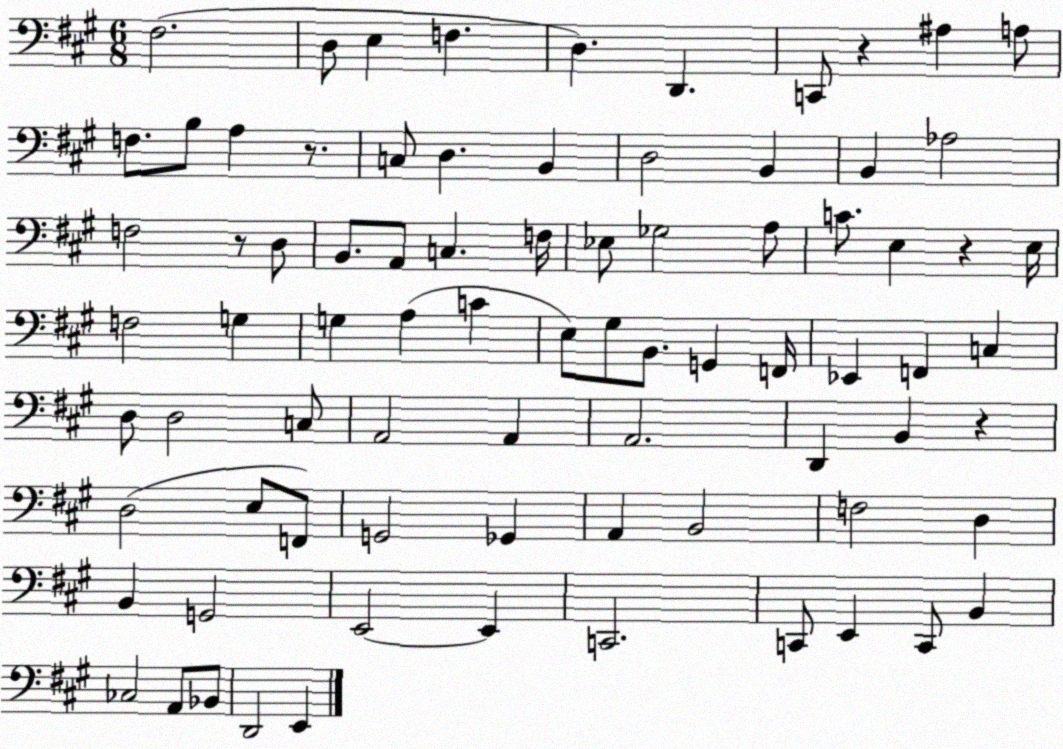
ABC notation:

X:1
T:
M:6/8
L:1/8
K:A clef=bass
(F,6 | D, E,2 =F,3 | D,3) D,,3 | =C,, z2 ^A,2 =A, |
=F,3/2 B, A,2 z3/2 | =C, D,3 B,,2 | D,4 B,,2 | B,,2 _A,4 |
=F,4 z D, | B,,3/2 A,, =C,3 =F,/2 | _E, _G,4 A, | =C3/2 E,2 z2 E,/2 |
=F,4 =G,2 | =G,2 (A,2 =C2 | E,) G, B,,3/2 =G,,2 =F,,/2 | _E,,2 =F,,2 =C,2 |
D, D,4 =C, | A,,4 A,,2 | A,,6 | D,,2 B,,2 z2 |
(D,4 E, =F,,) | =G,,4 _G,,2 | A,,2 B,,4 | =F,4 D,2 |
B,,2 =G,,4 | E,,4- E,,2 | =C,,6 | =C,, E,,2 =C,, B,,2 |
_C,4 A,, _B,, | D,,4 E,,2 |]